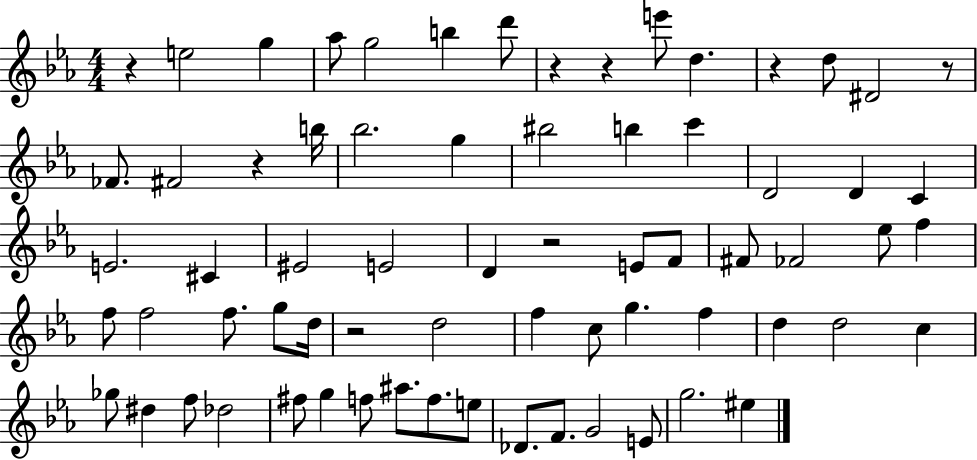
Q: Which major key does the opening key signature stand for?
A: Eb major